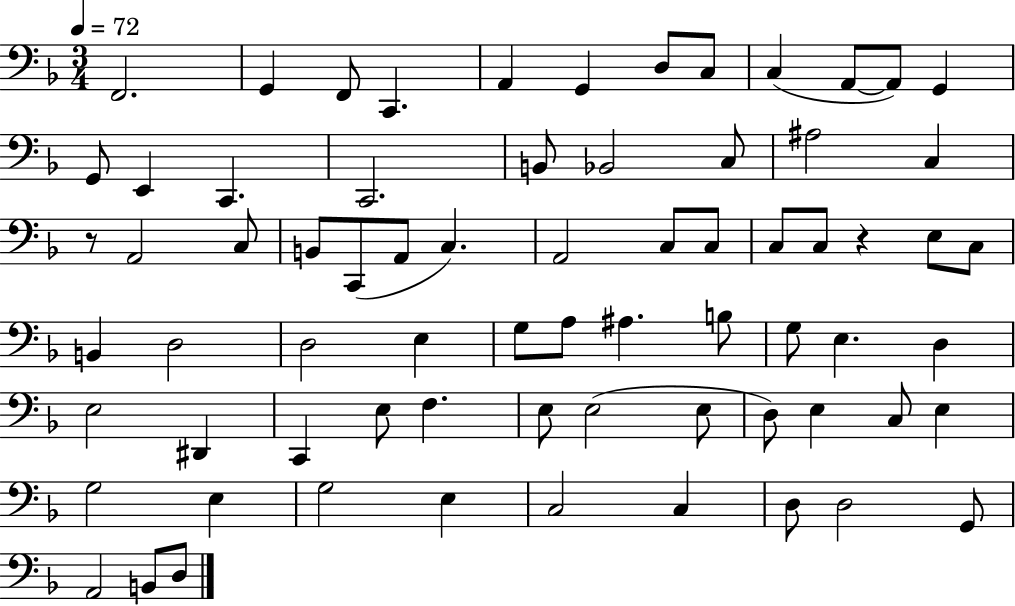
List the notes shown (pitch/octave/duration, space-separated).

F2/h. G2/q F2/e C2/q. A2/q G2/q D3/e C3/e C3/q A2/e A2/e G2/q G2/e E2/q C2/q. C2/h. B2/e Bb2/h C3/e A#3/h C3/q R/e A2/h C3/e B2/e C2/e A2/e C3/q. A2/h C3/e C3/e C3/e C3/e R/q E3/e C3/e B2/q D3/h D3/h E3/q G3/e A3/e A#3/q. B3/e G3/e E3/q. D3/q E3/h D#2/q C2/q E3/e F3/q. E3/e E3/h E3/e D3/e E3/q C3/e E3/q G3/h E3/q G3/h E3/q C3/h C3/q D3/e D3/h G2/e A2/h B2/e D3/e